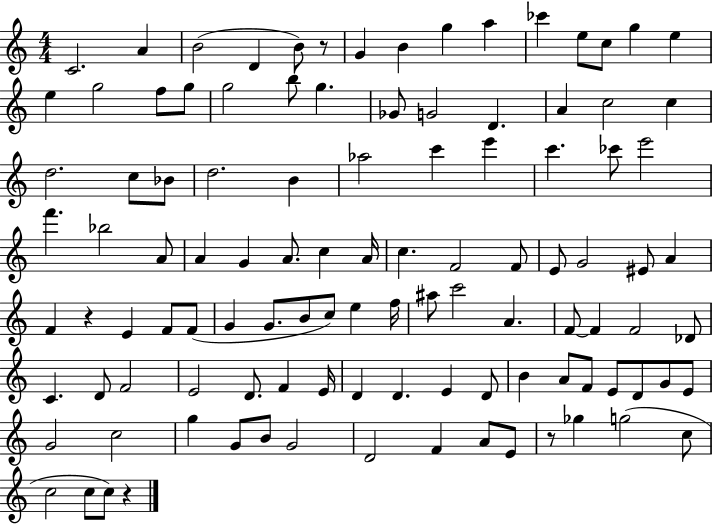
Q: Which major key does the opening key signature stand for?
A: C major